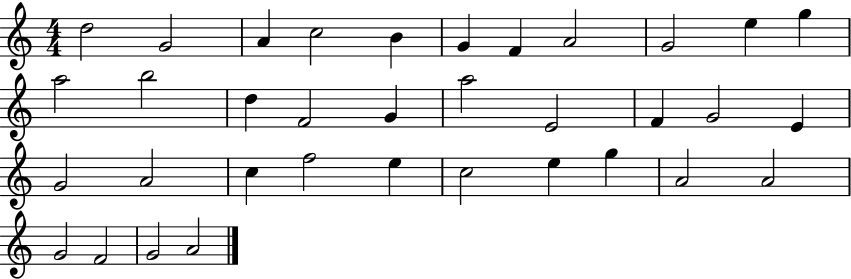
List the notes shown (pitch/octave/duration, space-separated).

D5/h G4/h A4/q C5/h B4/q G4/q F4/q A4/h G4/h E5/q G5/q A5/h B5/h D5/q F4/h G4/q A5/h E4/h F4/q G4/h E4/q G4/h A4/h C5/q F5/h E5/q C5/h E5/q G5/q A4/h A4/h G4/h F4/h G4/h A4/h